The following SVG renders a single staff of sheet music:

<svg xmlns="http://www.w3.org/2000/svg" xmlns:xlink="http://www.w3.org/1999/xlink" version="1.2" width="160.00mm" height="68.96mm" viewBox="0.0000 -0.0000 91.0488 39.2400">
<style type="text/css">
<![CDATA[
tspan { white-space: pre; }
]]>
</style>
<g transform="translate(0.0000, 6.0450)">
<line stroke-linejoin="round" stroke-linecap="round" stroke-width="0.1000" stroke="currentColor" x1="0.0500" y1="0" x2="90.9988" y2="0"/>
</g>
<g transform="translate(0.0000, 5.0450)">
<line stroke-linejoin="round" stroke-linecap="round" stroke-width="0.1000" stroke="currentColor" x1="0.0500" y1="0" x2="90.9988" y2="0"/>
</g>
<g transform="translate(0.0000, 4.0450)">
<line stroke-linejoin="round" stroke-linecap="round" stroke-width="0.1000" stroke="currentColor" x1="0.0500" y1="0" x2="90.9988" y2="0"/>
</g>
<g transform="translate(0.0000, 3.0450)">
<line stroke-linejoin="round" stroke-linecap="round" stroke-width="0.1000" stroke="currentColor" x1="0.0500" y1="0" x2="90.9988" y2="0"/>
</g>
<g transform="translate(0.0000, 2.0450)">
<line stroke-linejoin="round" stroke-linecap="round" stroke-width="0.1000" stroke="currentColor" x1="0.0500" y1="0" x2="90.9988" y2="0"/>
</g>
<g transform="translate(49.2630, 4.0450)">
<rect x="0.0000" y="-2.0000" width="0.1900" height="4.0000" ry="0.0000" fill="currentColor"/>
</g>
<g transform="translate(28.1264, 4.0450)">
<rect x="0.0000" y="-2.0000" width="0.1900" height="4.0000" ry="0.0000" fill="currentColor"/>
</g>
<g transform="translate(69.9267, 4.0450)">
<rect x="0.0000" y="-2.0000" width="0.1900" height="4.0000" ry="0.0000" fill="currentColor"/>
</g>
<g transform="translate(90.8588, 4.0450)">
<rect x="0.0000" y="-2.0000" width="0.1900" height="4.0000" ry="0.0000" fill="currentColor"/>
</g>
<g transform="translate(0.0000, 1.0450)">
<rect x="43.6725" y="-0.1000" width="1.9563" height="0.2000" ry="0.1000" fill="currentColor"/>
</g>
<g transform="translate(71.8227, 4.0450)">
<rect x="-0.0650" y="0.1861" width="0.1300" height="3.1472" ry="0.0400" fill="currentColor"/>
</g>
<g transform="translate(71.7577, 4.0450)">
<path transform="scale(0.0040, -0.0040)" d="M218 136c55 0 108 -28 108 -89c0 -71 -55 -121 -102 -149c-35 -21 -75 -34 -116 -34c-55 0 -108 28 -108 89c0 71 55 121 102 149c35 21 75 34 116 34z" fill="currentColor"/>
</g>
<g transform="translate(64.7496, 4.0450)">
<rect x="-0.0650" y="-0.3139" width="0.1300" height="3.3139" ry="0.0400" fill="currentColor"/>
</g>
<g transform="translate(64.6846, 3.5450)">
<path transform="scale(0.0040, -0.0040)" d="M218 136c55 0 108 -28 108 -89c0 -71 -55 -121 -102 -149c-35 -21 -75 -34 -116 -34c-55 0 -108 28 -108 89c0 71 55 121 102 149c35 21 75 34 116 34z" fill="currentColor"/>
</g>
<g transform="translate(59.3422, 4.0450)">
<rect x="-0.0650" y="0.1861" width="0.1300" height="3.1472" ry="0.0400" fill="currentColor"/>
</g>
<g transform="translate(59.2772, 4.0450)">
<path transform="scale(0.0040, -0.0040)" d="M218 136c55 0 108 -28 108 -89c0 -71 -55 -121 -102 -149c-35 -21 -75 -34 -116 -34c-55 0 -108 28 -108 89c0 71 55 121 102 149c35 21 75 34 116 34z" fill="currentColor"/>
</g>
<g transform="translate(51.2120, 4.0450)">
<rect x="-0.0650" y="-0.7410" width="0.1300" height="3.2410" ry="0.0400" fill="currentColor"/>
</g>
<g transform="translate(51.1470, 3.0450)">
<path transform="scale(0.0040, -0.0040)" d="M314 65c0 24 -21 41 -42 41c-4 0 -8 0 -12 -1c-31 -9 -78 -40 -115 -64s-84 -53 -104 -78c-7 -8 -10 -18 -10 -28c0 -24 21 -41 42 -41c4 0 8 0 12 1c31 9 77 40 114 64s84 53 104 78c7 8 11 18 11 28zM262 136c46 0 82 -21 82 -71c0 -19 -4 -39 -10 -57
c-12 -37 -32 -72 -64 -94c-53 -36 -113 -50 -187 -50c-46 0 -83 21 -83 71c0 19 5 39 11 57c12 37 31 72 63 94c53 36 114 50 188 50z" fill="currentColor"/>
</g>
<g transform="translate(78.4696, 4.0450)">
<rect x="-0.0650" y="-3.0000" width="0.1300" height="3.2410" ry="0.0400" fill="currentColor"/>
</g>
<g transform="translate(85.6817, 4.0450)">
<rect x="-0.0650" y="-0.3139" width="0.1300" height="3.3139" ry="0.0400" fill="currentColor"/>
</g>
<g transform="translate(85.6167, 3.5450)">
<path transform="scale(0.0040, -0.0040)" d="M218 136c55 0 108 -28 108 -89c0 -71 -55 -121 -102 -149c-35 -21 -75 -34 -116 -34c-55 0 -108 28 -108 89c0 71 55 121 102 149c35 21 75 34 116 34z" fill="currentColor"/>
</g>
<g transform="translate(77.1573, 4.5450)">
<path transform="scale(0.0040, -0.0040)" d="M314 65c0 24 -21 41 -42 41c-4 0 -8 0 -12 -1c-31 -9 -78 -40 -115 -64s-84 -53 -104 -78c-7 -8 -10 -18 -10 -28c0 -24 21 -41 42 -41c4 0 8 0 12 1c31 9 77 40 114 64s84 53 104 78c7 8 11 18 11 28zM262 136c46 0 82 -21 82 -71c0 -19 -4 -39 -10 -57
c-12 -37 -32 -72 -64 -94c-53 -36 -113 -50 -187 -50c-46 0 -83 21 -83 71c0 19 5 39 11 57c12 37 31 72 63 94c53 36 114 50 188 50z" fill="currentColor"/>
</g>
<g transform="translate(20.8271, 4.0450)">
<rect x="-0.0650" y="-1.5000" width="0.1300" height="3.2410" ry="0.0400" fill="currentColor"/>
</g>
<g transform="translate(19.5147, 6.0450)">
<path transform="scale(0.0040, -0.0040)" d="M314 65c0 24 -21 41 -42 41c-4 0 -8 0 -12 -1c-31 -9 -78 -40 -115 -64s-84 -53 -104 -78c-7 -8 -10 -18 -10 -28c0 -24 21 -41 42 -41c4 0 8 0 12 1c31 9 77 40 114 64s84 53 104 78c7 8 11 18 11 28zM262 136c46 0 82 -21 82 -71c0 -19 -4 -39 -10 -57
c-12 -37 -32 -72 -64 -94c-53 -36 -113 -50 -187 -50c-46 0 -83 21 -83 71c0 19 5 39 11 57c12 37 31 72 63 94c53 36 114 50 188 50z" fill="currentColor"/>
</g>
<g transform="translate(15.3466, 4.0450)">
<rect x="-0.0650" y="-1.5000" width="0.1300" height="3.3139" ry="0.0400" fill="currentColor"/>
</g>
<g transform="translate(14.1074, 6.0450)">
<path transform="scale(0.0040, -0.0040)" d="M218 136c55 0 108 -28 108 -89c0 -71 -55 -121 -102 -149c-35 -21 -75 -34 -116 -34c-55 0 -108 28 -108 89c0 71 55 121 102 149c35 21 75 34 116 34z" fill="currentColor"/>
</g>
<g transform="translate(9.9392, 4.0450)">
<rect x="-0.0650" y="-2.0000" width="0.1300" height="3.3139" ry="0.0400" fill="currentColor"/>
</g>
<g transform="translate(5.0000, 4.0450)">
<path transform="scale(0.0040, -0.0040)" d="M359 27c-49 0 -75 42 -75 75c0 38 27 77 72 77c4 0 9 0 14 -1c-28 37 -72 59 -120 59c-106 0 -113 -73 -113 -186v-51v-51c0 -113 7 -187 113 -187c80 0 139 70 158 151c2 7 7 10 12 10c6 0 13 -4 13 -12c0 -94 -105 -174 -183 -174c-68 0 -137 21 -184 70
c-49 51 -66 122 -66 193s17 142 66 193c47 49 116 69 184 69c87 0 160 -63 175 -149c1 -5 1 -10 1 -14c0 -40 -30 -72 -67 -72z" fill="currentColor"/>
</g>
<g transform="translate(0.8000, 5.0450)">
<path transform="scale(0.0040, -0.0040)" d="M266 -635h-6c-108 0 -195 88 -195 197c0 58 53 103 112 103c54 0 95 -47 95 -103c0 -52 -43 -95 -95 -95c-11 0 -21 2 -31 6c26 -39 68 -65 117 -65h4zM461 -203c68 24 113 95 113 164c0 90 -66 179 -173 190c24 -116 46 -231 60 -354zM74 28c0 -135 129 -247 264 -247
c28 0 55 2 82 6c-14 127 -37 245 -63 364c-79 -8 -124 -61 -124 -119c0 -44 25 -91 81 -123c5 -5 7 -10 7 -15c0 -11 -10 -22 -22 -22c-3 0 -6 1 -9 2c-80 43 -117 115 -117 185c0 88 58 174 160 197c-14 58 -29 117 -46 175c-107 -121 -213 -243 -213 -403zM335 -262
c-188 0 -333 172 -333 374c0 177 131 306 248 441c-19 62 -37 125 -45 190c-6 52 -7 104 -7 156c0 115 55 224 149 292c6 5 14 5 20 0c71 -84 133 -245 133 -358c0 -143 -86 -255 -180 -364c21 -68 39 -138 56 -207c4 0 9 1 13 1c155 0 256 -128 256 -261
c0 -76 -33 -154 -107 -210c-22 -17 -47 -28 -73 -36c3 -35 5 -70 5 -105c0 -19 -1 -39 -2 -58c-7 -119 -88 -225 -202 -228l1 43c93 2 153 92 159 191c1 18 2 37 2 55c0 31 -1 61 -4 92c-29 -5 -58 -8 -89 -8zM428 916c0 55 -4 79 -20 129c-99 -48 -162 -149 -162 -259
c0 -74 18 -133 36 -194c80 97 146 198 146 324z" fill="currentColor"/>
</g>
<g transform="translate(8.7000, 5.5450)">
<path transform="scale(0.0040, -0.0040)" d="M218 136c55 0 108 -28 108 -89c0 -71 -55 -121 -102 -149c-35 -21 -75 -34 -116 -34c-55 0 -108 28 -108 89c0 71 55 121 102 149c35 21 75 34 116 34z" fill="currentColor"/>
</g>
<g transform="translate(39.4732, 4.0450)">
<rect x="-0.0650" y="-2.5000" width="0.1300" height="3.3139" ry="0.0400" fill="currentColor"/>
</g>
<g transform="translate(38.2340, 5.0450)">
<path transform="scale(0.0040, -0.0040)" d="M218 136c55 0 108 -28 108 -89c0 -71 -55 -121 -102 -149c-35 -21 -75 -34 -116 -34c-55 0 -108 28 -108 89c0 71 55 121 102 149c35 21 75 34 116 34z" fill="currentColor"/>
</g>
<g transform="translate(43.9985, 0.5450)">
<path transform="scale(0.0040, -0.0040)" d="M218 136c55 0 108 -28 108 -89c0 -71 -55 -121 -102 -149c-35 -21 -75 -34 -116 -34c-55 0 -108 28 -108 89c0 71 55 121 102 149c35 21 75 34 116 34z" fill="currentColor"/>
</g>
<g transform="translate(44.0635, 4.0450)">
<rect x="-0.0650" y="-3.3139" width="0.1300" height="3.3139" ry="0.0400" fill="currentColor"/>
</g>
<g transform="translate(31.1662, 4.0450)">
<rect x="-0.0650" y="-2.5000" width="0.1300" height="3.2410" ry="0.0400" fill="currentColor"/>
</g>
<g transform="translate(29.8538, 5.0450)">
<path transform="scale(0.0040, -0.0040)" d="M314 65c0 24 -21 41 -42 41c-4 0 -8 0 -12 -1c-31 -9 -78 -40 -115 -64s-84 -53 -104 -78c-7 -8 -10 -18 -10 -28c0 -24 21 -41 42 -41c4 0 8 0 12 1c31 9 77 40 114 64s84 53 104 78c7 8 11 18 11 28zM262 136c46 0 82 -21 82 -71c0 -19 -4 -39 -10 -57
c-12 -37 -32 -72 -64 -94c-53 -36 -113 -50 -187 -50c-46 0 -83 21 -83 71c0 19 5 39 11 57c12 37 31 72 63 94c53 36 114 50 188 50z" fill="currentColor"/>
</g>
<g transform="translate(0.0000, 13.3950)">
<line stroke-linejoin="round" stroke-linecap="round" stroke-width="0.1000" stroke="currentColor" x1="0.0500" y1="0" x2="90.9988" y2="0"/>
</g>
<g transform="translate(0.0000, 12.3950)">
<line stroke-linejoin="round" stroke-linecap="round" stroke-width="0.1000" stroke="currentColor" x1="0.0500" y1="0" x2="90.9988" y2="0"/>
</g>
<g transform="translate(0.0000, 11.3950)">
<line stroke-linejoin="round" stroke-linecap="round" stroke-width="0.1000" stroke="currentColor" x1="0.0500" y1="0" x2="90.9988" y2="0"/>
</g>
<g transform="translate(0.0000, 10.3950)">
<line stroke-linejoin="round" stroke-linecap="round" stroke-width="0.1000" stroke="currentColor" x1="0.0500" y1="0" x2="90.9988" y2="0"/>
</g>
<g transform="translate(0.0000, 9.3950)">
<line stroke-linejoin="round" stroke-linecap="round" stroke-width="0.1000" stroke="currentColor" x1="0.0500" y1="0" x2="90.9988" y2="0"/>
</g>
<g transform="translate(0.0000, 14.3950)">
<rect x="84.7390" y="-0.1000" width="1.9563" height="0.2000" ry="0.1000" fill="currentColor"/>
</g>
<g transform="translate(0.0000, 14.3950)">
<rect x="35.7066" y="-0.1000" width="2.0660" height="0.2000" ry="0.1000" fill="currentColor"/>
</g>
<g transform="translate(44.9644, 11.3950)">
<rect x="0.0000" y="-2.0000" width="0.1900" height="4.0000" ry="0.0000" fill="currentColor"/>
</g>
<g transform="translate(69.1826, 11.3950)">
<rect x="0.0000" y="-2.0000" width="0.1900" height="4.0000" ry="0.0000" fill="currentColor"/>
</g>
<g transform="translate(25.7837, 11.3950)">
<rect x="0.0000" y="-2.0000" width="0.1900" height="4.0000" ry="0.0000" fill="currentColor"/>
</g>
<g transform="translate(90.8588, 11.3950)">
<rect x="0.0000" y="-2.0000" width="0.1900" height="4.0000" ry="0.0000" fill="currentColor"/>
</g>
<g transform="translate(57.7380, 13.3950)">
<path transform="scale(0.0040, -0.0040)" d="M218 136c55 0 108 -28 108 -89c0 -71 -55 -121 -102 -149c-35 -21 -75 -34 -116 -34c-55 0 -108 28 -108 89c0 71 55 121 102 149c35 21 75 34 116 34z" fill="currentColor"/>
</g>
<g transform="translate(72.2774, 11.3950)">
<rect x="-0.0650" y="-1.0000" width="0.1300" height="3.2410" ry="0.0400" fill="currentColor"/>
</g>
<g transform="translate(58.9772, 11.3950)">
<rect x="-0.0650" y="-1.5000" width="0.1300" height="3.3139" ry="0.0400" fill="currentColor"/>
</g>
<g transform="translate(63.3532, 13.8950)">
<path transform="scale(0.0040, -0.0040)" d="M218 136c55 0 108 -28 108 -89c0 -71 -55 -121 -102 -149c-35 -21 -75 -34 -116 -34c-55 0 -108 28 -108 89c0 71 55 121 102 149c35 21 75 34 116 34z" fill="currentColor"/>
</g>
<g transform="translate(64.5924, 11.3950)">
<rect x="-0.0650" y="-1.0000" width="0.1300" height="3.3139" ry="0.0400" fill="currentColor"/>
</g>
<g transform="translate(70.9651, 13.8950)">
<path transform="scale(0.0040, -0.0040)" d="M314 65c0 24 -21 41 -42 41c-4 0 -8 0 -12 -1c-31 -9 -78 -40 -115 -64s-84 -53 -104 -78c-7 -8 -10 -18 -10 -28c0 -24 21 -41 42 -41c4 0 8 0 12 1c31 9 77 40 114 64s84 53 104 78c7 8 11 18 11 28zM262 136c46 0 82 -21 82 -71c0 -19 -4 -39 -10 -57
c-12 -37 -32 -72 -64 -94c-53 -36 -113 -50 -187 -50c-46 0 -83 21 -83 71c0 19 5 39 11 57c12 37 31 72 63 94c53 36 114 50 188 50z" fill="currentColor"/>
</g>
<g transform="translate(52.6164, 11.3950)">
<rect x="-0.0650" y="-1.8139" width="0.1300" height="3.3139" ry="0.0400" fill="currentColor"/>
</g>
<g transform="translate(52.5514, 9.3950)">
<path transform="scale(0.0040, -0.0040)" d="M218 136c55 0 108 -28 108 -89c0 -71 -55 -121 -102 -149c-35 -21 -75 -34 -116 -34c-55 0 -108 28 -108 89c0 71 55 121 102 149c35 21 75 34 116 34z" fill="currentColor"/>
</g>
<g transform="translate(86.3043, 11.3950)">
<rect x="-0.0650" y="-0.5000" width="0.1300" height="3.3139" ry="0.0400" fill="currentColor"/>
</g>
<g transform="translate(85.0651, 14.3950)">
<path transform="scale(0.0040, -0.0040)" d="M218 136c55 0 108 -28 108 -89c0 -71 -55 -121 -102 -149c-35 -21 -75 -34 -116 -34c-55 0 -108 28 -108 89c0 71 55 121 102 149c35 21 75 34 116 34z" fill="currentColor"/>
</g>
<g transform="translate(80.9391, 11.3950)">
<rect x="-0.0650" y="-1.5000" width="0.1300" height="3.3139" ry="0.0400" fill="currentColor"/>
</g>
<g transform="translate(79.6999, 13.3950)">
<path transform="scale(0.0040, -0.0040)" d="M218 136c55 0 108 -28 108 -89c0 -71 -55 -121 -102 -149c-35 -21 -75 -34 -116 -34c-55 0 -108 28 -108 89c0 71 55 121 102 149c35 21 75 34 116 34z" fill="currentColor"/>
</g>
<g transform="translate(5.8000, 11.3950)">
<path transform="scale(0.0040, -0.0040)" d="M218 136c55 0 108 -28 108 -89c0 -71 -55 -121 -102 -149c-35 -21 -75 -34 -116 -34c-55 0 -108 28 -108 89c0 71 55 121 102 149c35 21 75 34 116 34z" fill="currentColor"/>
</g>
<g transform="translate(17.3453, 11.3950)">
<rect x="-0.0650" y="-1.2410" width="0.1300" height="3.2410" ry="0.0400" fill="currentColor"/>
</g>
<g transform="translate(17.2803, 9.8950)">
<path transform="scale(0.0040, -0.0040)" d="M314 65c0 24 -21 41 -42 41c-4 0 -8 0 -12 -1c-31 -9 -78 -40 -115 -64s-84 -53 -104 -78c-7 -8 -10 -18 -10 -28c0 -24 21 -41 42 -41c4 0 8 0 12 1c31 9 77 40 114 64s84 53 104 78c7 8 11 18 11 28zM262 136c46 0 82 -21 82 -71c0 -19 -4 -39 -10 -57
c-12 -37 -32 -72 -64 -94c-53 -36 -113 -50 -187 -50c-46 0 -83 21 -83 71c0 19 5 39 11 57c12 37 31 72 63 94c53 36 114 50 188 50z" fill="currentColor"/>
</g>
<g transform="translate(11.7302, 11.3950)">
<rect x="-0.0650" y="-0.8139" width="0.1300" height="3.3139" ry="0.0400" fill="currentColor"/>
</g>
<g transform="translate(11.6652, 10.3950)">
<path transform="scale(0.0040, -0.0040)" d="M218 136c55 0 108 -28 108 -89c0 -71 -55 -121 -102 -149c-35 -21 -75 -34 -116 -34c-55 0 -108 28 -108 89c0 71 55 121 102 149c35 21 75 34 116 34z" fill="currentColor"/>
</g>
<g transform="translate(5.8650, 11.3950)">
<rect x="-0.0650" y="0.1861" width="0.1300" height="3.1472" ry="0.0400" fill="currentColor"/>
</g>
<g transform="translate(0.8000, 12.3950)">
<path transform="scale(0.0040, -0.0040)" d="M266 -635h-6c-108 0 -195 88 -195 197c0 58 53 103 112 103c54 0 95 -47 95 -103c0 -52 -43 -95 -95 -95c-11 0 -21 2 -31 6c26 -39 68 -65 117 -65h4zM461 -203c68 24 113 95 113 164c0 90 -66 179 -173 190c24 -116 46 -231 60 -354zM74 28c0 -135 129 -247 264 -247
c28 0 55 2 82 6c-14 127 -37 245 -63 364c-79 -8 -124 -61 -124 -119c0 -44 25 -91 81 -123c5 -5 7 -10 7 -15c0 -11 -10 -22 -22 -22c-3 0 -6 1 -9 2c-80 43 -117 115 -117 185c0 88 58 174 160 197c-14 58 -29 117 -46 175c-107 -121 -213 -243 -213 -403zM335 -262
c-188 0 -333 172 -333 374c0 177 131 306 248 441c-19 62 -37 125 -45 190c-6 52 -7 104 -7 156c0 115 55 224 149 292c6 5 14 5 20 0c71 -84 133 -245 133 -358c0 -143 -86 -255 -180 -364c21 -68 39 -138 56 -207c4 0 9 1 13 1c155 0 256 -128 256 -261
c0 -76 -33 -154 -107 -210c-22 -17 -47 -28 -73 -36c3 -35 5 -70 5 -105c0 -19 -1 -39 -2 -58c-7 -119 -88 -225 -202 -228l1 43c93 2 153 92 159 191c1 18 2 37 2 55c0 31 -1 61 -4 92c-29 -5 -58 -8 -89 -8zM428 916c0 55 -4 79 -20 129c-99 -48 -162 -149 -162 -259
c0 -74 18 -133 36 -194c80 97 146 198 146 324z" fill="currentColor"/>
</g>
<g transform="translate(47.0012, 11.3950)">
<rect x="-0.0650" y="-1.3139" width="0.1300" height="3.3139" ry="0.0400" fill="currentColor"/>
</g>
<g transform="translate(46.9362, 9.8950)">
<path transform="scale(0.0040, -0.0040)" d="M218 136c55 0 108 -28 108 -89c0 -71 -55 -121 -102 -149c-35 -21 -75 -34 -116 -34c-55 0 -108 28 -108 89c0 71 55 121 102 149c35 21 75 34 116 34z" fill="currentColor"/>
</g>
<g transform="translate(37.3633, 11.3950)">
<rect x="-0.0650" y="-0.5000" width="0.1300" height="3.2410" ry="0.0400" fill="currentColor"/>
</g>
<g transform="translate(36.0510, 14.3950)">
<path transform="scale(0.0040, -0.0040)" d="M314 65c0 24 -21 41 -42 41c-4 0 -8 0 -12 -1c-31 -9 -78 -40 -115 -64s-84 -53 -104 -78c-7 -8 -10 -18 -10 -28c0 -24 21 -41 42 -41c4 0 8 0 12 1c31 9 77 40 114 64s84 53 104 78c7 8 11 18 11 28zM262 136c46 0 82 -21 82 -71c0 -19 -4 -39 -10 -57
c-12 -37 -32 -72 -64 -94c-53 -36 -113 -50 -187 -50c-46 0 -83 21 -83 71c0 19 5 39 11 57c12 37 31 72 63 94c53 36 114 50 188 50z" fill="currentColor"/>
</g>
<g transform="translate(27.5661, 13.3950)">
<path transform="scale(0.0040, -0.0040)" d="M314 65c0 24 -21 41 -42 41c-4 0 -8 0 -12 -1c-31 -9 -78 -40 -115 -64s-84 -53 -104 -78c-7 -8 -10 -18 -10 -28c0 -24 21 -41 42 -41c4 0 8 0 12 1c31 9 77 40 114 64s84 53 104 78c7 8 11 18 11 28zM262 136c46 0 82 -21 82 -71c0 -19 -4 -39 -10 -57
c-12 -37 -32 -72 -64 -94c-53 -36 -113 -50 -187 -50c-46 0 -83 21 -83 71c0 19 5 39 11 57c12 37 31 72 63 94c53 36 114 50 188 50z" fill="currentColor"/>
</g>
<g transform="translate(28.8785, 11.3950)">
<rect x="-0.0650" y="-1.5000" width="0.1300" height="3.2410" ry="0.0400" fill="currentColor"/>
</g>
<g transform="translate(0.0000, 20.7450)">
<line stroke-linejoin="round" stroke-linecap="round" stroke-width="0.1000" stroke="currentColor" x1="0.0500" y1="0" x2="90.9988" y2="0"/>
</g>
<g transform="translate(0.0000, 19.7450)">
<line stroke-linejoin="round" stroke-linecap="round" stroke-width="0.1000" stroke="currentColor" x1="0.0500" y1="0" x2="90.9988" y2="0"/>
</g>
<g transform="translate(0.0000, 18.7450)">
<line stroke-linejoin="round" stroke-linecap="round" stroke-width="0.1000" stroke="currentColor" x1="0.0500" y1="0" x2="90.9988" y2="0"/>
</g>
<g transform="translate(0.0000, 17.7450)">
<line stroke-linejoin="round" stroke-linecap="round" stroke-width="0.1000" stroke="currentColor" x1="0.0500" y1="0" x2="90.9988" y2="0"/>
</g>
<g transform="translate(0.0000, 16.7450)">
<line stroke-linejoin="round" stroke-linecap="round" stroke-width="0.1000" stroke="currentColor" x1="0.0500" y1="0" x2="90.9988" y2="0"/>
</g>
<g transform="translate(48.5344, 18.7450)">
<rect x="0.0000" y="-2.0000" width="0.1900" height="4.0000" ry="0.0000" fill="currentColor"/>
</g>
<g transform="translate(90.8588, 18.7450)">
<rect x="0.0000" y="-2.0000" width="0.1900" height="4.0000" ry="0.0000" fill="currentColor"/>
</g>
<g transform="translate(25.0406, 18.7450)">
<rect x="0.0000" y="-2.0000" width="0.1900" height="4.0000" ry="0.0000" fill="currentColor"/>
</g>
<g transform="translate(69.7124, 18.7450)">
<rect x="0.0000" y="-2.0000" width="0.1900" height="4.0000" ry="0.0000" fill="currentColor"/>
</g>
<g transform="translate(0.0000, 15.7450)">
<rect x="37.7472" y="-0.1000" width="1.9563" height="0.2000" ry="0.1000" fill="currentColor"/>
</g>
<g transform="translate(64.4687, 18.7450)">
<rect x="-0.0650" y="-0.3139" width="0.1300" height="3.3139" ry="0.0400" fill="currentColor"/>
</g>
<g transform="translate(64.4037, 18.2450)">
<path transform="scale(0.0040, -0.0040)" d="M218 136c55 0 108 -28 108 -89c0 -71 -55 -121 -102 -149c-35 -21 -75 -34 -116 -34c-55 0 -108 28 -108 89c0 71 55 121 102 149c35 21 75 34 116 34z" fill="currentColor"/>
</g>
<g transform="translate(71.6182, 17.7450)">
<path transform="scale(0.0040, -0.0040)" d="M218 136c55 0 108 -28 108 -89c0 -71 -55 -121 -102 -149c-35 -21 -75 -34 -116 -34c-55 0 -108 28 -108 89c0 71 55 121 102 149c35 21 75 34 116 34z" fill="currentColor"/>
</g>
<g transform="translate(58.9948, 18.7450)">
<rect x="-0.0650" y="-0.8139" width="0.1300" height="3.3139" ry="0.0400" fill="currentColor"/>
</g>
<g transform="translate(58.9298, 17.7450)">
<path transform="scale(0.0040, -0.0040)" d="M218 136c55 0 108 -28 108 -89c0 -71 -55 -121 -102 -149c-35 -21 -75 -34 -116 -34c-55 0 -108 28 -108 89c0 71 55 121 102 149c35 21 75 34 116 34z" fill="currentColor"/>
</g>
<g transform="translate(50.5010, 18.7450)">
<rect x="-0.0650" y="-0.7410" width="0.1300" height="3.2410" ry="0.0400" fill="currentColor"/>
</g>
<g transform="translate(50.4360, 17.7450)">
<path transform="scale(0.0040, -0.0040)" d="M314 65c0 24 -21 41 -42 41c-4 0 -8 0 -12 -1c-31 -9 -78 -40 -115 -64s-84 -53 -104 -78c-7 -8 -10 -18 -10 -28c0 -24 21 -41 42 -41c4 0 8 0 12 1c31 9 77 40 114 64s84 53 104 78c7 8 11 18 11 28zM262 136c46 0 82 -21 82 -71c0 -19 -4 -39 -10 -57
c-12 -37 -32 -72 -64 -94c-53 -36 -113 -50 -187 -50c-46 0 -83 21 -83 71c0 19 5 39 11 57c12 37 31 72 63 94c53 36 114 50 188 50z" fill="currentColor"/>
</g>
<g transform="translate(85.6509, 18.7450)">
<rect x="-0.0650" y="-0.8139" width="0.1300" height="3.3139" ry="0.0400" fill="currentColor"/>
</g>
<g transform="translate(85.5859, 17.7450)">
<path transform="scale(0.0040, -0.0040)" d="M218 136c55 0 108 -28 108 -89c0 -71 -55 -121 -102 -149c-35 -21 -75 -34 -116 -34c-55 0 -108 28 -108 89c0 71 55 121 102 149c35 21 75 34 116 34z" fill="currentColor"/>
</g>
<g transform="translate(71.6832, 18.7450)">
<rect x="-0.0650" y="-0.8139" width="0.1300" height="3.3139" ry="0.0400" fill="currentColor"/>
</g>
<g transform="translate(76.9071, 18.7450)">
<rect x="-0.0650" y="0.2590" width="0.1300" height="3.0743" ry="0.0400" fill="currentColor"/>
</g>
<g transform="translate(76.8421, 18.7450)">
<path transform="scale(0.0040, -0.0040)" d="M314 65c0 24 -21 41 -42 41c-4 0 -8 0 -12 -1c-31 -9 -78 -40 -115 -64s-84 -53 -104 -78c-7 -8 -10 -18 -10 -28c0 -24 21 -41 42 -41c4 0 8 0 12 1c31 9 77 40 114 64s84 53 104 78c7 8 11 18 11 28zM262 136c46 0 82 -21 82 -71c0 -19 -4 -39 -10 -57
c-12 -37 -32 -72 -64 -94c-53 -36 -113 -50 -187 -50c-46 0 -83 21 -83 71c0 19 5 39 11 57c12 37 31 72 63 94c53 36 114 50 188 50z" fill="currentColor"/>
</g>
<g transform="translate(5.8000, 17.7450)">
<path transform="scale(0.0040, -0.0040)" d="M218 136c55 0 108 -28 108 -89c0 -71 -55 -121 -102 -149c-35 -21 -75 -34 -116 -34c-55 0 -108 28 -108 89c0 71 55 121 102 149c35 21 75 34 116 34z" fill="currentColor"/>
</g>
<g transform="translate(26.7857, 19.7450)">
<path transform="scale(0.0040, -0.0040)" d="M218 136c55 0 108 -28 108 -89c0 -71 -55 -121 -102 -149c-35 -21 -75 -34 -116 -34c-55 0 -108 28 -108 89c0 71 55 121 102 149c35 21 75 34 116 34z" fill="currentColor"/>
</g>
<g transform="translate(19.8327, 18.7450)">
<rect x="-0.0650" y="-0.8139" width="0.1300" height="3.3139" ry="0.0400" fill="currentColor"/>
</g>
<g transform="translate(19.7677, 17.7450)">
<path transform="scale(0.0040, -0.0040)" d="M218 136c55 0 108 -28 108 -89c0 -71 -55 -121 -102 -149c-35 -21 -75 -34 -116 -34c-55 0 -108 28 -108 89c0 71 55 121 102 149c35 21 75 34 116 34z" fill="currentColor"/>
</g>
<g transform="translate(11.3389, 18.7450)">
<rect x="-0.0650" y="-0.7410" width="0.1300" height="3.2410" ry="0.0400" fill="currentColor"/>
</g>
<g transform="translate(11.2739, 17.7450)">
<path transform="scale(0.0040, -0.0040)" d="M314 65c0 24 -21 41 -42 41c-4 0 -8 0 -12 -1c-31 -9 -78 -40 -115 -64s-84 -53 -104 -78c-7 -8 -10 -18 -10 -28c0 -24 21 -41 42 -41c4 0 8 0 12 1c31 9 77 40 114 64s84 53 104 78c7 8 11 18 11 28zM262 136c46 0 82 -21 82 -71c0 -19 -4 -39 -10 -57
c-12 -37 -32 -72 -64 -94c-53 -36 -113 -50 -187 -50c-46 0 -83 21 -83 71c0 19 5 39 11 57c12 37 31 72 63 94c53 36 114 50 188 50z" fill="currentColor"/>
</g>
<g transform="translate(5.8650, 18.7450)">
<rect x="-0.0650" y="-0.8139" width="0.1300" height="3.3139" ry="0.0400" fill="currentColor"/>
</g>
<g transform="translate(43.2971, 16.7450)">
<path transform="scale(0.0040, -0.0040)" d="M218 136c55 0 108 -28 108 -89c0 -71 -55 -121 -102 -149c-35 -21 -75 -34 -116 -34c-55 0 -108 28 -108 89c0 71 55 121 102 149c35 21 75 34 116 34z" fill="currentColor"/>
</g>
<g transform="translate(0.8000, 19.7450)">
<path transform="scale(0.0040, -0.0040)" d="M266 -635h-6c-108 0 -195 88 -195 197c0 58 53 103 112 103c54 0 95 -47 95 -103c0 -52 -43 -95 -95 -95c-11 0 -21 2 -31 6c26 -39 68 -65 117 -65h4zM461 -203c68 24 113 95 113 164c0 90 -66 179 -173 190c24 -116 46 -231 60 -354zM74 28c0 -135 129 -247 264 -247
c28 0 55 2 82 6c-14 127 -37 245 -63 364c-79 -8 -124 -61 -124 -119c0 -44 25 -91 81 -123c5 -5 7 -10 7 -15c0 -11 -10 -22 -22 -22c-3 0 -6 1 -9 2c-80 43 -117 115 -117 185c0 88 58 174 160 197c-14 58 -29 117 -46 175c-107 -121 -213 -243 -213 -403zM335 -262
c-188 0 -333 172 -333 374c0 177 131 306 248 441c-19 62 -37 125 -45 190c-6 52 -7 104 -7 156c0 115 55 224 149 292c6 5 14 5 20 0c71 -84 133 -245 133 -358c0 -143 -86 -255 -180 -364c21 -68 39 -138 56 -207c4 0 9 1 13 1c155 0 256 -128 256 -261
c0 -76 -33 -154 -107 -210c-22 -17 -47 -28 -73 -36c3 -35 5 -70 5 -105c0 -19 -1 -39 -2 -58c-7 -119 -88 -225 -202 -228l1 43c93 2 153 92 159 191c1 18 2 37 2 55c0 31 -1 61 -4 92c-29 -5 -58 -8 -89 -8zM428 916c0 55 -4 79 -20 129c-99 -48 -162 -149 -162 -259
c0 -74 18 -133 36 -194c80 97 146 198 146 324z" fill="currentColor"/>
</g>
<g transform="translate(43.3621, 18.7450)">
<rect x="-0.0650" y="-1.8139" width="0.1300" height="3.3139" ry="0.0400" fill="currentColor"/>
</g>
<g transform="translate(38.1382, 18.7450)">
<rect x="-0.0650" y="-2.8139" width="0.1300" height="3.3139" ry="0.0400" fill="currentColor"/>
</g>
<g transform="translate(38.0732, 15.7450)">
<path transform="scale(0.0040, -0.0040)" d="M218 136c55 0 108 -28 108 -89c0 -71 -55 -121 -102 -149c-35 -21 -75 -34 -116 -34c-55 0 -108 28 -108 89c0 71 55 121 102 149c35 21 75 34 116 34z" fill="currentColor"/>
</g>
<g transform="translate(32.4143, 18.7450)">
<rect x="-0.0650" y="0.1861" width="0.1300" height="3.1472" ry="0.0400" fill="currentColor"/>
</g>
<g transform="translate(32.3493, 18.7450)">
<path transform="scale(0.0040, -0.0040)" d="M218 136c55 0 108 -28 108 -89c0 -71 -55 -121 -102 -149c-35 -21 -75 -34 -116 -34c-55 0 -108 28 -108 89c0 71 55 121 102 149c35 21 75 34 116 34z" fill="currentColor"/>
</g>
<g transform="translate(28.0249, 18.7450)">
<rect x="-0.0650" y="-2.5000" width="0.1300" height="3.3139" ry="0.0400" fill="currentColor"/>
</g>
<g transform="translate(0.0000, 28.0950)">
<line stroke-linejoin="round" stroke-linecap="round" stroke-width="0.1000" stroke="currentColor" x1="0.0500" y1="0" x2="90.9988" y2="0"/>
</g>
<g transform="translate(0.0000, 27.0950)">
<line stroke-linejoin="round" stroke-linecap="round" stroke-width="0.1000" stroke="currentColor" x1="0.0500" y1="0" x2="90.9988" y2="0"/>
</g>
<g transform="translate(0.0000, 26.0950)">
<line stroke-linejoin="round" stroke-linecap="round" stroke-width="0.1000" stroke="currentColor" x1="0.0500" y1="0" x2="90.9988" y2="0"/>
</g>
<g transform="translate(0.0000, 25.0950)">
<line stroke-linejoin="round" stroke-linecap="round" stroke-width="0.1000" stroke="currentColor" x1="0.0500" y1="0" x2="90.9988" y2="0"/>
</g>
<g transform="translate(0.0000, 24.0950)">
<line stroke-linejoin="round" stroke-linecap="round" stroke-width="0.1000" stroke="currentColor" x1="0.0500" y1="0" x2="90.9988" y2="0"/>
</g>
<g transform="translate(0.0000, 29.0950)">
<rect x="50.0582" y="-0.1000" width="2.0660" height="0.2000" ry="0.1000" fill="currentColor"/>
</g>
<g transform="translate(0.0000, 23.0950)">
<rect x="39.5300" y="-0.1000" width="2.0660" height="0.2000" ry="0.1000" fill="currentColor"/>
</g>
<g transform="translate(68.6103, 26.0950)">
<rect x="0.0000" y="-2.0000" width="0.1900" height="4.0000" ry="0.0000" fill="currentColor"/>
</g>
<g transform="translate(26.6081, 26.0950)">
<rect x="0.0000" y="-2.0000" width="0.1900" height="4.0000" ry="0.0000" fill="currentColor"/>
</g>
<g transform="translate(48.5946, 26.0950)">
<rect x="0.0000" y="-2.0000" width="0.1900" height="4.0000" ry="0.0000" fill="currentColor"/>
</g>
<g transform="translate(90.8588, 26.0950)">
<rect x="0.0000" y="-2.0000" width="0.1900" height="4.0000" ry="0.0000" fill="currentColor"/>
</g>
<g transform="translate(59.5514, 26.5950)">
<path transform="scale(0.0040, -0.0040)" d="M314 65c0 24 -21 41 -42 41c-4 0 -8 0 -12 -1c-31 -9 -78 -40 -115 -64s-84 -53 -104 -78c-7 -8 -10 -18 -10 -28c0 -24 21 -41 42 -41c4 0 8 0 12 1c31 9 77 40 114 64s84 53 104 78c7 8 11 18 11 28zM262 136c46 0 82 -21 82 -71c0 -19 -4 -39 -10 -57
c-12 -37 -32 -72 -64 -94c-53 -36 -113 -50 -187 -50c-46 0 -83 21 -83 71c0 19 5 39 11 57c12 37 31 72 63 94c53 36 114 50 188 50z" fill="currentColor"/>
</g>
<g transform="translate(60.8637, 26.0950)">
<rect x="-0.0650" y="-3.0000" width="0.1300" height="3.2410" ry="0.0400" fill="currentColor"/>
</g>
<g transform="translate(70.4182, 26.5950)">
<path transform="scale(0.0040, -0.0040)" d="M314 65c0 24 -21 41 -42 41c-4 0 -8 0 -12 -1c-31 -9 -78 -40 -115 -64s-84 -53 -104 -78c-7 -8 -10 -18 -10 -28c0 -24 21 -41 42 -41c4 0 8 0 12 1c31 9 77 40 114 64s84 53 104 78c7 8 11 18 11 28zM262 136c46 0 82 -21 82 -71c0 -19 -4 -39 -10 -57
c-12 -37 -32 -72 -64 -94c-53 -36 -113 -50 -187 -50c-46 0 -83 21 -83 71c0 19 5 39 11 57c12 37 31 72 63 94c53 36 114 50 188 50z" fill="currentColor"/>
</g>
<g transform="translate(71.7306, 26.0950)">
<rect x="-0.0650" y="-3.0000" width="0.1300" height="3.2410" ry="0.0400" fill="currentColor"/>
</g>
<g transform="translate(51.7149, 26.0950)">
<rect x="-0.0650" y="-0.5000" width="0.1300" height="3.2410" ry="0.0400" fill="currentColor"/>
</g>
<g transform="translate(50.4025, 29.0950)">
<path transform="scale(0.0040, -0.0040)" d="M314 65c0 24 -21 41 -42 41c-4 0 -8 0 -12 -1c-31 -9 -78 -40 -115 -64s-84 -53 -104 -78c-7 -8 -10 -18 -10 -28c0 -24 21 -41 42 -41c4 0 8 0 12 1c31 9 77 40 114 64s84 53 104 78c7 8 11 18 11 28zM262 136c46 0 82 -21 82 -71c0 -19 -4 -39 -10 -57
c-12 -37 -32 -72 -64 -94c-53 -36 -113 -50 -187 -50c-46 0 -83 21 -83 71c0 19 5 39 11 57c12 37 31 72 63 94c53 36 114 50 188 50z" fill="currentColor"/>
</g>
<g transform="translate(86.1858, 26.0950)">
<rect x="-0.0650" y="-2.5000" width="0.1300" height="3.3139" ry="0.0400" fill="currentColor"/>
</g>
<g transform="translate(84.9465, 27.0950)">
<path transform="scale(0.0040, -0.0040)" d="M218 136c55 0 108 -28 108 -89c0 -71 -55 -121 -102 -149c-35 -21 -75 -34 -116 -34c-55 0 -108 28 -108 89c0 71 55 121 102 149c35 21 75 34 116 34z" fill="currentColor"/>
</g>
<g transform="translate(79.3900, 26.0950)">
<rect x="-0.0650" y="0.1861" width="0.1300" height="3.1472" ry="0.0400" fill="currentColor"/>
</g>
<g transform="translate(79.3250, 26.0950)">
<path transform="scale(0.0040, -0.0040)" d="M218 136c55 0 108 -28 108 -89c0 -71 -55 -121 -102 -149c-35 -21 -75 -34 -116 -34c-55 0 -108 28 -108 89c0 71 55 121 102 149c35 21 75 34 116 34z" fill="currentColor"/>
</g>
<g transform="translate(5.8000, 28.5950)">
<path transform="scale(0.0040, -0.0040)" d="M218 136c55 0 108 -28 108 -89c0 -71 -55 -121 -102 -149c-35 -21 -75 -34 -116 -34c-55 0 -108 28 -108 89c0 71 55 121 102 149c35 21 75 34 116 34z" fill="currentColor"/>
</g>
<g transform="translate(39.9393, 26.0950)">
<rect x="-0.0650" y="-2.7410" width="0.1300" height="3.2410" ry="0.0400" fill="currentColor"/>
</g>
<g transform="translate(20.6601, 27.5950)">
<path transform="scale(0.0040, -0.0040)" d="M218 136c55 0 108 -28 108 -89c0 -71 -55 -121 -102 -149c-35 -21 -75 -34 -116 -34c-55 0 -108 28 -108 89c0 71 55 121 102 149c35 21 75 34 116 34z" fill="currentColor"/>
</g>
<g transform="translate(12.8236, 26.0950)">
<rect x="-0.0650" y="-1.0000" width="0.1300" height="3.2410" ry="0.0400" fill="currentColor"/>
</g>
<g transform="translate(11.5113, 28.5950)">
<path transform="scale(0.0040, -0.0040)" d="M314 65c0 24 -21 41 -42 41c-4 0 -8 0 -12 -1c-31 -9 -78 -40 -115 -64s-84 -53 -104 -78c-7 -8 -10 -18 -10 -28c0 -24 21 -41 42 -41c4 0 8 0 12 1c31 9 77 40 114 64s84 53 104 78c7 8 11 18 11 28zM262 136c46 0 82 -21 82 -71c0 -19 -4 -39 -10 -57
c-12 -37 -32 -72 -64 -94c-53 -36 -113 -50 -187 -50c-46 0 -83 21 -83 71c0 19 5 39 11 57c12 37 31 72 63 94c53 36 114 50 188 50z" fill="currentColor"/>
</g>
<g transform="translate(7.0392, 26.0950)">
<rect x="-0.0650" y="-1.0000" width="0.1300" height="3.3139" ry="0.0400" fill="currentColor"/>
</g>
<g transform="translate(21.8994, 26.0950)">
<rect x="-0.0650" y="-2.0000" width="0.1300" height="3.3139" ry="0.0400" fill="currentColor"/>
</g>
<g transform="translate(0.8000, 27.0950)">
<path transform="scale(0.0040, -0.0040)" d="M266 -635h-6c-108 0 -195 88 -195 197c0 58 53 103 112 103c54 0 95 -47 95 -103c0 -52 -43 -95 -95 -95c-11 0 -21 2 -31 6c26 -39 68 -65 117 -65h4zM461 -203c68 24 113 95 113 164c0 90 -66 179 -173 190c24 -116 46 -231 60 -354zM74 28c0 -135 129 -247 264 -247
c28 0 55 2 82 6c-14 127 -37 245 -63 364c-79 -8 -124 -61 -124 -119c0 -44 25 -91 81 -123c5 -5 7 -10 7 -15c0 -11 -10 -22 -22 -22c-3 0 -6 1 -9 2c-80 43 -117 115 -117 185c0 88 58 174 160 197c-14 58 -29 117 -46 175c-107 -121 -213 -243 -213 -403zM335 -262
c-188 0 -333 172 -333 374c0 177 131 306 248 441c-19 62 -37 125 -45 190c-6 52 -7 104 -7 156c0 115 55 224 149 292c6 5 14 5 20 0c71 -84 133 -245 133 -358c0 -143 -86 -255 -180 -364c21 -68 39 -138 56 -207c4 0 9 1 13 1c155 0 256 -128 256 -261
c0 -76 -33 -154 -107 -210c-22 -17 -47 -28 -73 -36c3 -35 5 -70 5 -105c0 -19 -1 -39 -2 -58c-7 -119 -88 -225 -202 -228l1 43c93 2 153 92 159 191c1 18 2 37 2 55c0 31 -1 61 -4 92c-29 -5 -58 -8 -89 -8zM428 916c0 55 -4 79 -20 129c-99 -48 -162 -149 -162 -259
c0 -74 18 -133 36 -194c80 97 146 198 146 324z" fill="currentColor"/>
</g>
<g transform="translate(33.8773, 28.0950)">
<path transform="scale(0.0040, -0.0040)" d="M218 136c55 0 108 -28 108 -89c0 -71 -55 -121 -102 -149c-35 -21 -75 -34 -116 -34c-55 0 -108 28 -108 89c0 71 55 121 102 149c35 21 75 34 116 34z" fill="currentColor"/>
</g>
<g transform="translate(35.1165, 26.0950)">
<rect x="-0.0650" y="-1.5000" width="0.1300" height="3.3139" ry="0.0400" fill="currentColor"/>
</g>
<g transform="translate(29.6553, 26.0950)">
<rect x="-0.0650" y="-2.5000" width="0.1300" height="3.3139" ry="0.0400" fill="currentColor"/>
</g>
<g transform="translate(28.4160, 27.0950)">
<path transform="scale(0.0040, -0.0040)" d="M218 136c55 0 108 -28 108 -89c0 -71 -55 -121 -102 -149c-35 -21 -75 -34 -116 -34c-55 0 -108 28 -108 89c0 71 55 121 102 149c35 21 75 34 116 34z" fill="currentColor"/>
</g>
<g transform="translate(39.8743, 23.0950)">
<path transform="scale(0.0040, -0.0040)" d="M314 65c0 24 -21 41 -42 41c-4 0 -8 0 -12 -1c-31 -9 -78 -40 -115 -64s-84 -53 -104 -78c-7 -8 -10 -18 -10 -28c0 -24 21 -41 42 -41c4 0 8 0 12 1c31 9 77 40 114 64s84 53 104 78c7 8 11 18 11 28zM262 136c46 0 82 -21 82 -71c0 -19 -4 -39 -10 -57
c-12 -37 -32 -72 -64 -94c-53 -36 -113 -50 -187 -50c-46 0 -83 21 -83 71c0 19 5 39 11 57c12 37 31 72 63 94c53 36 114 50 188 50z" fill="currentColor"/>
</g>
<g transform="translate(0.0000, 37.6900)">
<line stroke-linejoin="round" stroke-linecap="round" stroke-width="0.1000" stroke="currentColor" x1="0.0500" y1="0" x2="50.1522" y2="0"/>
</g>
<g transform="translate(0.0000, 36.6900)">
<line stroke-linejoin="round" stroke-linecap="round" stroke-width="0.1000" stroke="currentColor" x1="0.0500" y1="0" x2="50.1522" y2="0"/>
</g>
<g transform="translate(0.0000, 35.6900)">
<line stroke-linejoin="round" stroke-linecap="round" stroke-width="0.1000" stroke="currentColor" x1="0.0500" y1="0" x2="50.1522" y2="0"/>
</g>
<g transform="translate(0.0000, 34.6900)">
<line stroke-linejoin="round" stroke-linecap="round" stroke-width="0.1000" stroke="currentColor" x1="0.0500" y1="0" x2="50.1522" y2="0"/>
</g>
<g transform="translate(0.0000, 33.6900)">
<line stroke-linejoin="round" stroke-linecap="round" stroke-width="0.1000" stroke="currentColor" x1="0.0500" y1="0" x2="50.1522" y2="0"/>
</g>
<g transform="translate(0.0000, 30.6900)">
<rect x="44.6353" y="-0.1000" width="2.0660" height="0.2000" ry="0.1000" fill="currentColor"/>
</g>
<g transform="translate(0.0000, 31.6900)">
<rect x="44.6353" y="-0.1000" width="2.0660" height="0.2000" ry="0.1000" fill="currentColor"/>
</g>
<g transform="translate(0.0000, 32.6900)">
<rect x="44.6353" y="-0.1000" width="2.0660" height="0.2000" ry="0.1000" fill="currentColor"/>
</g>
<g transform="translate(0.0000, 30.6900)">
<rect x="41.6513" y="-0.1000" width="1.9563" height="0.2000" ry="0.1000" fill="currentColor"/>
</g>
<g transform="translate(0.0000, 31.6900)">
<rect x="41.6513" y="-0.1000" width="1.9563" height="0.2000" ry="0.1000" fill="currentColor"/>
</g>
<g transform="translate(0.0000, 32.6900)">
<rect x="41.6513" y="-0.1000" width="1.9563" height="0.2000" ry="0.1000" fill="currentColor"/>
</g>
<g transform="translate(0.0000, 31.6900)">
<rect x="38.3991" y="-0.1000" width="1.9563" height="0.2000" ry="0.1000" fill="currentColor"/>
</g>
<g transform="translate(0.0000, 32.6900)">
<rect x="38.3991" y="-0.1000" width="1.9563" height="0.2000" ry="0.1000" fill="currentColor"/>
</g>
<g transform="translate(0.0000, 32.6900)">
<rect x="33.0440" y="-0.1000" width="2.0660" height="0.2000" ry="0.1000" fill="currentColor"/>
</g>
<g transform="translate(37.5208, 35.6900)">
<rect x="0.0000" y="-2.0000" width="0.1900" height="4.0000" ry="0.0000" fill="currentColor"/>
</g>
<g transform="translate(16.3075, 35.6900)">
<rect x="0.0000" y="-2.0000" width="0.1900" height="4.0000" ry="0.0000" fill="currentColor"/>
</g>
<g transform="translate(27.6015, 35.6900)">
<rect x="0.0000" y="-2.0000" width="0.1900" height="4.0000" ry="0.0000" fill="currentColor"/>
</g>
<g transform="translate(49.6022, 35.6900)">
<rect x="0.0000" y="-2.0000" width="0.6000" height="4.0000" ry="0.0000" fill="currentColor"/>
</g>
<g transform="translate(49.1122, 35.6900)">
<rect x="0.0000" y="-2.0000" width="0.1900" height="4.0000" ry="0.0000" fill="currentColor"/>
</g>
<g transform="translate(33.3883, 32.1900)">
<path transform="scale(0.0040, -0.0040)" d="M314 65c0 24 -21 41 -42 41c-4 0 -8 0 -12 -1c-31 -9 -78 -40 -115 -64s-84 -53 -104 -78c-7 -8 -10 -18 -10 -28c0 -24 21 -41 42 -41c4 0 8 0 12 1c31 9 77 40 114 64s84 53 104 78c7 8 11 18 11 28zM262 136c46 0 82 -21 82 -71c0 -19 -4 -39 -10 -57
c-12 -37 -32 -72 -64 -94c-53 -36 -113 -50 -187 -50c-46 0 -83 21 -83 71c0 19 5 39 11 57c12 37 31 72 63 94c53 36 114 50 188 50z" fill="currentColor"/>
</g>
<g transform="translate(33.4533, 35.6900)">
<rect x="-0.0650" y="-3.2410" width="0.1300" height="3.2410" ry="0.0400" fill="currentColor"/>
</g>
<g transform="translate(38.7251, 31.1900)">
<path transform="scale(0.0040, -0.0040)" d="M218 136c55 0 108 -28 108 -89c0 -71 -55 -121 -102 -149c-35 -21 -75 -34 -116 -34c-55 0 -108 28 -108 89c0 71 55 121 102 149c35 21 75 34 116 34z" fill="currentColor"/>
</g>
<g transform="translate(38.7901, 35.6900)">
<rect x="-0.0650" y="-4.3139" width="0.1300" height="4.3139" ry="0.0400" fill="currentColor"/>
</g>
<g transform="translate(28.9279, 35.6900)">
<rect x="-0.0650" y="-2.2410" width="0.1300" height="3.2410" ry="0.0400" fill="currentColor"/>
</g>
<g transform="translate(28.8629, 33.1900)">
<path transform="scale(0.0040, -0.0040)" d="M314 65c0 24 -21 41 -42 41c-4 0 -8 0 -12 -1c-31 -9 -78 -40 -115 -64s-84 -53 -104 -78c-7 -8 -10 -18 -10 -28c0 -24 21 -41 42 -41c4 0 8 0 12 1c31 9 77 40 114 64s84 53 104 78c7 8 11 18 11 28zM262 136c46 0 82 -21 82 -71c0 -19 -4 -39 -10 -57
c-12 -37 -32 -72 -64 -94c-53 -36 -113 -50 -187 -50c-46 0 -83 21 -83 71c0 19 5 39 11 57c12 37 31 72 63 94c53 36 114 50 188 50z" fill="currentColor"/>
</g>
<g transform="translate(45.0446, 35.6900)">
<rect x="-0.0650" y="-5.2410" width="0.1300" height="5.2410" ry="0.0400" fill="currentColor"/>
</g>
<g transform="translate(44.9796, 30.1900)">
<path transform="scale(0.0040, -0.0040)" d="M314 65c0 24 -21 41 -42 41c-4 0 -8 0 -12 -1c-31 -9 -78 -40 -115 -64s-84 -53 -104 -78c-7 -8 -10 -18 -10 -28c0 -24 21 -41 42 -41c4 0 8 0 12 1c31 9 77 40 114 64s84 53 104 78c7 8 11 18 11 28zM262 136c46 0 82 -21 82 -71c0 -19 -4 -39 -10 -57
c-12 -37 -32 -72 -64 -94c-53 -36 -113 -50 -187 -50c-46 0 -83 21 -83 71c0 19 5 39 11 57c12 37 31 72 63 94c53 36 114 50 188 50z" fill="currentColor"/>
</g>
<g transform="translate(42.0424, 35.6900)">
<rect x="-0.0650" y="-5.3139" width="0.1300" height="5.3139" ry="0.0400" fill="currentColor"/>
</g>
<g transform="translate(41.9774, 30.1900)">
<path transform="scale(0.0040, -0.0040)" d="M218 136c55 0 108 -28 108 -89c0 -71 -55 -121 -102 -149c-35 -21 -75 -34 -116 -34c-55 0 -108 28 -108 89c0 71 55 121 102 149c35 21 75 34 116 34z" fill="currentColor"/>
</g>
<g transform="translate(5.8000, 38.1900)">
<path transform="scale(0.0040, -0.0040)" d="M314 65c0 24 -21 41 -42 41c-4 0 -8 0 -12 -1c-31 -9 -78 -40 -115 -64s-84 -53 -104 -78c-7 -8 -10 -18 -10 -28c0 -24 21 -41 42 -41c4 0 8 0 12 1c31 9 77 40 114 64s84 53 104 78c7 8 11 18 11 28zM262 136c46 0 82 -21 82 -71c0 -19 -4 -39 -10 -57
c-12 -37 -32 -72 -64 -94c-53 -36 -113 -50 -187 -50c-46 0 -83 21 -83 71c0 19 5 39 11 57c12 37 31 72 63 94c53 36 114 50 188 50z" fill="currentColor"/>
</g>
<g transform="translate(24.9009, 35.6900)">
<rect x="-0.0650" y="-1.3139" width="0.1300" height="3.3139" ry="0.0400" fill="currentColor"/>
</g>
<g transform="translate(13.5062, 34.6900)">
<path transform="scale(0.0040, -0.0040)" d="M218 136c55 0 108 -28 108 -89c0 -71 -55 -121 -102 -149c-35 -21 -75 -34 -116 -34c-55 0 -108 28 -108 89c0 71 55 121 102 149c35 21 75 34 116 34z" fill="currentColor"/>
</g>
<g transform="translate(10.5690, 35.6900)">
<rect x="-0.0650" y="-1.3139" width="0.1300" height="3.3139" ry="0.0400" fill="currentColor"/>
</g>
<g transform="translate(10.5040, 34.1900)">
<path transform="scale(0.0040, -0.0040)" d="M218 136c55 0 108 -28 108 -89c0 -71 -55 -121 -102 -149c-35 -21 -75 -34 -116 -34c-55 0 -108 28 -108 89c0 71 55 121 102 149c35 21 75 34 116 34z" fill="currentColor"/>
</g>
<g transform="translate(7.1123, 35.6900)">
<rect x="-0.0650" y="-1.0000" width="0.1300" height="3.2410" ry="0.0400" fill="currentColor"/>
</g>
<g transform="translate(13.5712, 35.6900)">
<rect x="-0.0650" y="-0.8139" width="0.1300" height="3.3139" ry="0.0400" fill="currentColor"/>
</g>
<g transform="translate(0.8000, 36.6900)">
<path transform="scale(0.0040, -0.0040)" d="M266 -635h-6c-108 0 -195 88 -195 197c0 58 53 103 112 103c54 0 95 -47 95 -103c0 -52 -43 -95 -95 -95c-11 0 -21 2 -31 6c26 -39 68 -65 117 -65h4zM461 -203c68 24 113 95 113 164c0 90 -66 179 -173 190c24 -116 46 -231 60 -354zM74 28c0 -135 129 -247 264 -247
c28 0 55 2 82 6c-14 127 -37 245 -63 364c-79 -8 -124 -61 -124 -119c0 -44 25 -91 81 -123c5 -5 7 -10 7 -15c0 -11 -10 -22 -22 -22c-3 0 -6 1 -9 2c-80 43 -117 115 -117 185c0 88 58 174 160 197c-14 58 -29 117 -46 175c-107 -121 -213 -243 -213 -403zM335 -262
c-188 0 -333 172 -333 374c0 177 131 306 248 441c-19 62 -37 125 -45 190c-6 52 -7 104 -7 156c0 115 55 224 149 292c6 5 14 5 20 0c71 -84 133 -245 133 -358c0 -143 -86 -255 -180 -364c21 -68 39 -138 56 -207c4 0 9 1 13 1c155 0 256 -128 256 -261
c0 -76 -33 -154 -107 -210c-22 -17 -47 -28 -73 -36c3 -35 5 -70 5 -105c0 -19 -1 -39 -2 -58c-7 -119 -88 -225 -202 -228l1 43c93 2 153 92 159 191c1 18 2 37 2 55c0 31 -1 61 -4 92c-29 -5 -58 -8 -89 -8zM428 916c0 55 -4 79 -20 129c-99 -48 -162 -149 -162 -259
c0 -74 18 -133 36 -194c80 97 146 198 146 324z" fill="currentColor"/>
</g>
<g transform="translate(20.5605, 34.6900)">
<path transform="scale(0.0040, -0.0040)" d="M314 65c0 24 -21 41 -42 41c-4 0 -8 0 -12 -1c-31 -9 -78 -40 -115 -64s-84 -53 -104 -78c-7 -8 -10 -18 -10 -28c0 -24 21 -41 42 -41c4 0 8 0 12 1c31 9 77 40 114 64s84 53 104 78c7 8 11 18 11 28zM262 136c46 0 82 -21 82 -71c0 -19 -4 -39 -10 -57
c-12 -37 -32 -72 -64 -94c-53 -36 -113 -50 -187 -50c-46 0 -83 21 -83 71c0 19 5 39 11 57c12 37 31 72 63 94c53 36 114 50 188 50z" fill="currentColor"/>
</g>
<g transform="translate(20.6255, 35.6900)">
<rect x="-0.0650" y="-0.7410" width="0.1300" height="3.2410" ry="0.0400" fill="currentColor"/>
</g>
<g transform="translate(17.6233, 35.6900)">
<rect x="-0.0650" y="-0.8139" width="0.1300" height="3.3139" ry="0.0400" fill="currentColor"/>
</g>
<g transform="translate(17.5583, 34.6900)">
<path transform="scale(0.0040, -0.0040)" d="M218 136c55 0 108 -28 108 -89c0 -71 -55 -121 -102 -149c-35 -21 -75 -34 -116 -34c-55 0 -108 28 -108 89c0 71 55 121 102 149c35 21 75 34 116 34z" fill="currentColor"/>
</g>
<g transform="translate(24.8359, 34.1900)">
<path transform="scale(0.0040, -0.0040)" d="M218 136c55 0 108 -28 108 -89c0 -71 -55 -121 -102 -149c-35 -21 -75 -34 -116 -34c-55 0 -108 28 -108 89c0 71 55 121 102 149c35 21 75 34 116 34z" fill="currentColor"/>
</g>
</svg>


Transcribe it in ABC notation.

X:1
T:
M:C
L:1/8
K:C
F2 E2 E4 | G4 G2 b2 | d4 B2 c2 | B2 A4 c2 |
B2 d2 e4 | E4 C4 | e2 f2 E2 D2 | D4 E2 C2 |
d2 d4 d2 | G2 B2 a2 f2 | d4 d2 c2 | d2 B4 d2 |
D2 D4 F2 | G2 E2 a4 | C4 A4 | A4 B2 G2 |
D4 e2 d2 | d2 d4 e2 | g4 b4 | d'2 f'2 f'4 |]